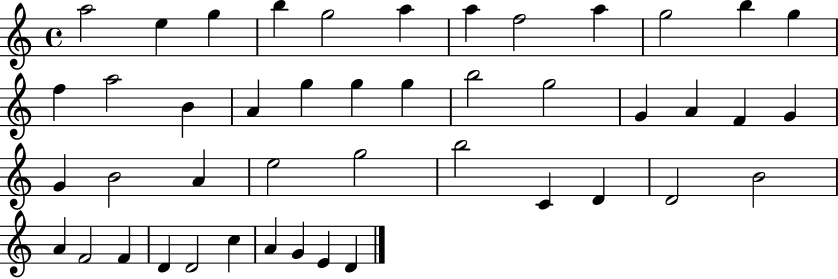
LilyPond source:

{
  \clef treble
  \time 4/4
  \defaultTimeSignature
  \key c \major
  a''2 e''4 g''4 | b''4 g''2 a''4 | a''4 f''2 a''4 | g''2 b''4 g''4 | \break f''4 a''2 b'4 | a'4 g''4 g''4 g''4 | b''2 g''2 | g'4 a'4 f'4 g'4 | \break g'4 b'2 a'4 | e''2 g''2 | b''2 c'4 d'4 | d'2 b'2 | \break a'4 f'2 f'4 | d'4 d'2 c''4 | a'4 g'4 e'4 d'4 | \bar "|."
}